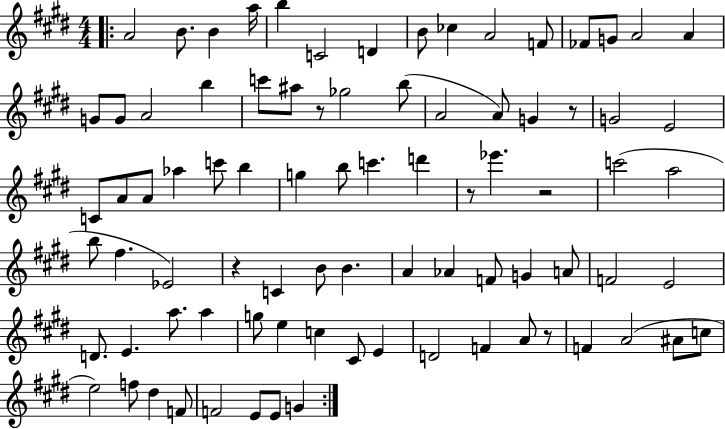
X:1
T:
M:4/4
L:1/8
K:E
|: A4 B3/2 B2 a/2 | b2 =C4 =D2 | B _c2 A4 =F | _F =G A4 A2 |
=G =G A4 b2 | =c' ^a z _g4 (b | A4 A) =G2 z | =G4 E4 |
=C A A _a2 =c' b2 | =g2 b =c'3 =d'2 | z _e'3 z4 | (=c'4 a4 |
b f3 _E4) | z2 =C2 B B3 | A2 _A2 =F =G2 =A | =F4 E4 |
=D3/2 E3 a3/2 a2 | =g e2 =c2 ^C E2 | =D4 =F2 A z | =F2 (A4 ^A =c |
e4) =f d2 =F | =F4 E E =G2 :|